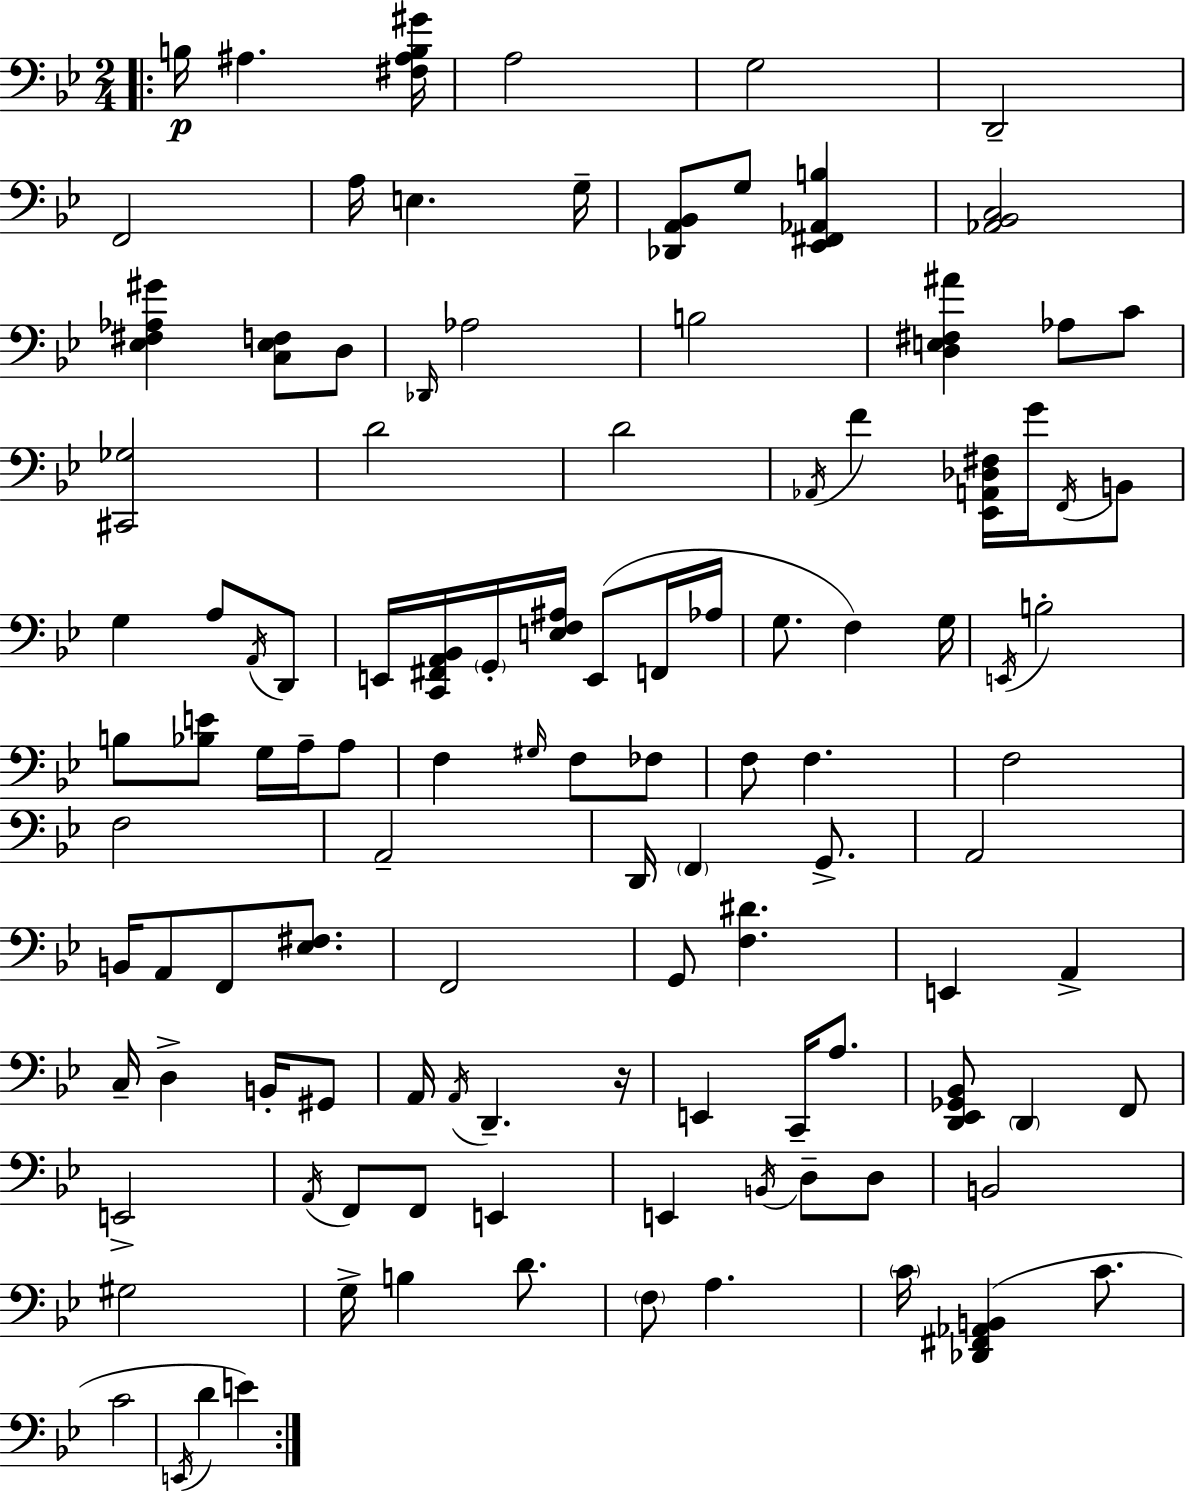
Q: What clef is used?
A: bass